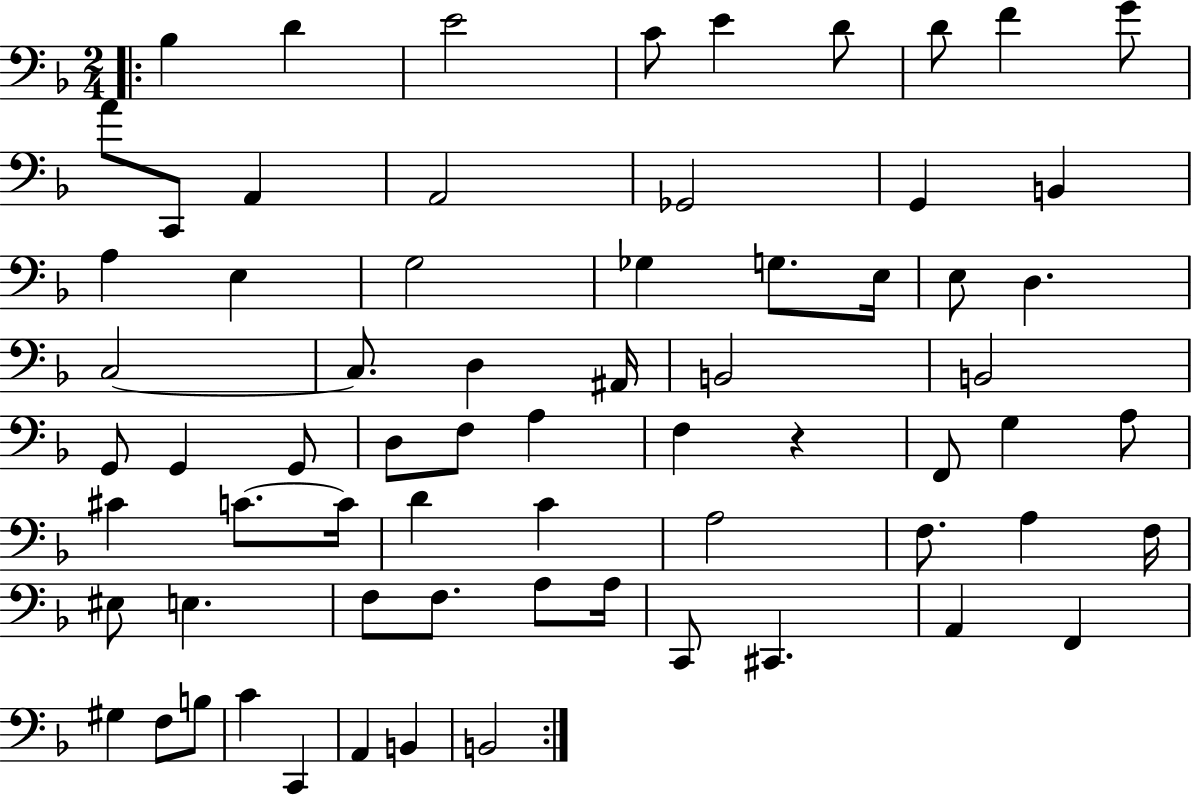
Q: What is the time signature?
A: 2/4